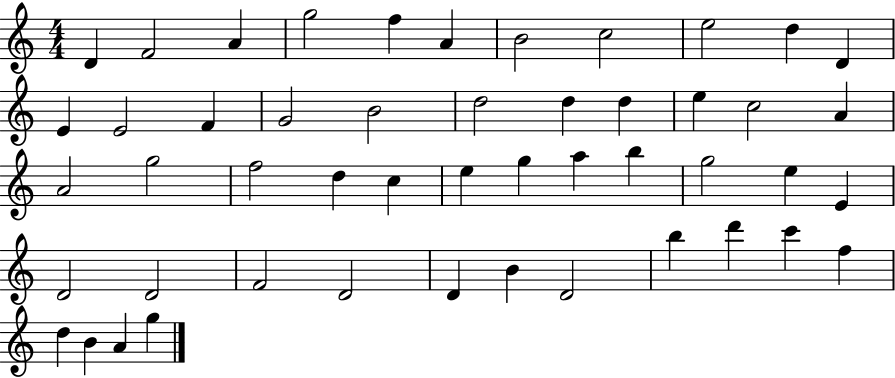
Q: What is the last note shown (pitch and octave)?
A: G5